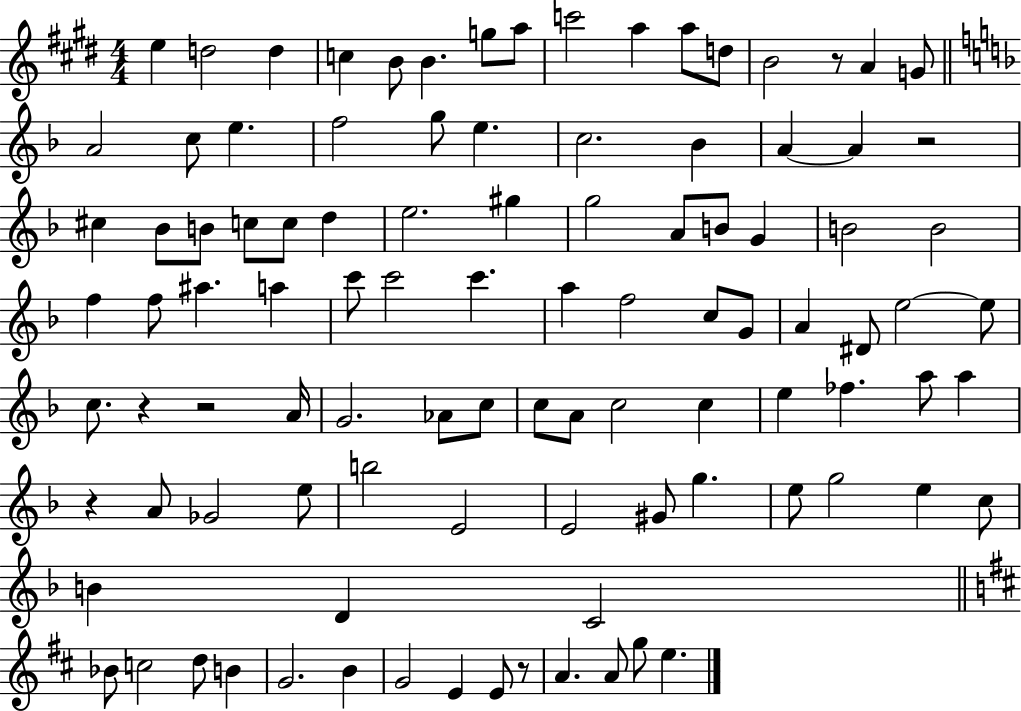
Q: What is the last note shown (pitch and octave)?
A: E5